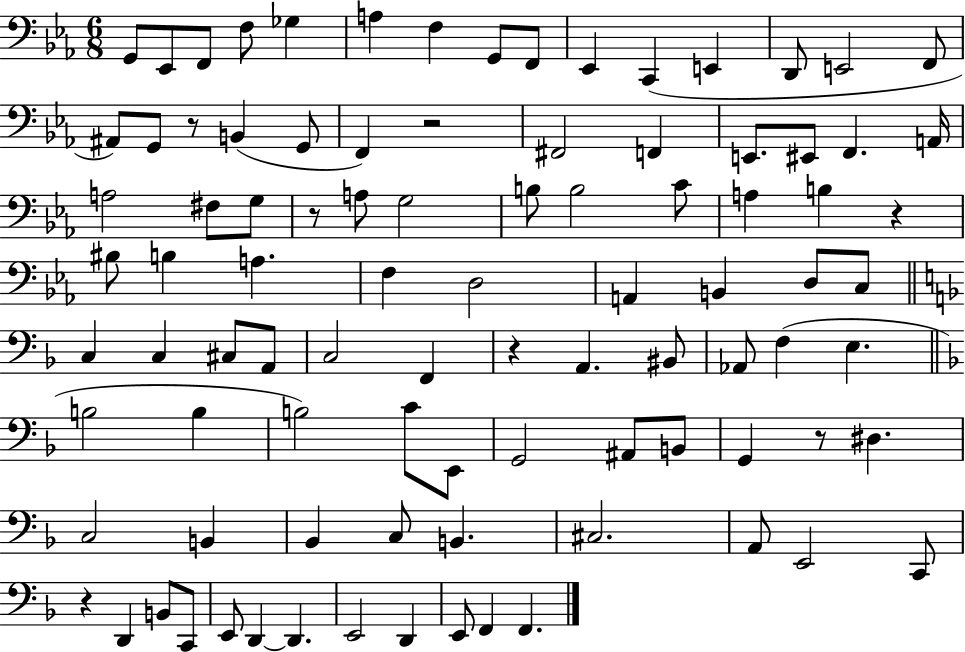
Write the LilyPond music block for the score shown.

{
  \clef bass
  \numericTimeSignature
  \time 6/8
  \key ees \major
  g,8 ees,8 f,8 f8 ges4 | a4 f4 g,8 f,8 | ees,4 c,4( e,4 | d,8 e,2 f,8 | \break ais,8) g,8 r8 b,4( g,8 | f,4) r2 | fis,2 f,4 | e,8. eis,8 f,4. a,16 | \break a2 fis8 g8 | r8 a8 g2 | b8 b2 c'8 | a4 b4 r4 | \break bis8 b4 a4. | f4 d2 | a,4 b,4 d8 c8 | \bar "||" \break \key f \major c4 c4 cis8 a,8 | c2 f,4 | r4 a,4. bis,8 | aes,8 f4( e4. | \break \bar "||" \break \key f \major b2 b4 | b2) c'8 e,8 | g,2 ais,8 b,8 | g,4 r8 dis4. | \break c2 b,4 | bes,4 c8 b,4. | cis2. | a,8 e,2 c,8 | \break r4 d,4 b,8 c,8 | e,8 d,4~ d,4. | e,2 d,4 | e,8 f,4 f,4. | \break \bar "|."
}